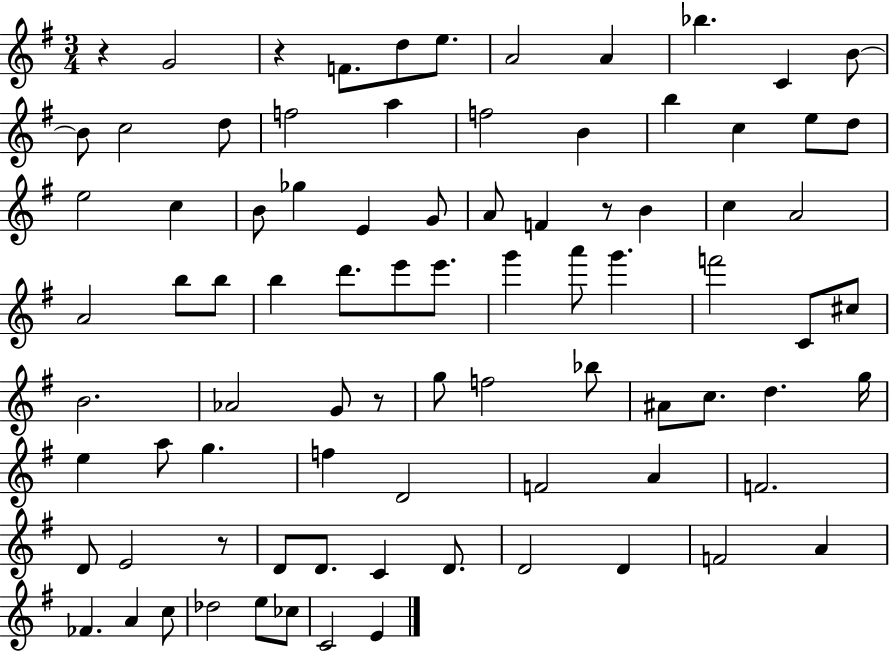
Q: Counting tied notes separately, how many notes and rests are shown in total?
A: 85